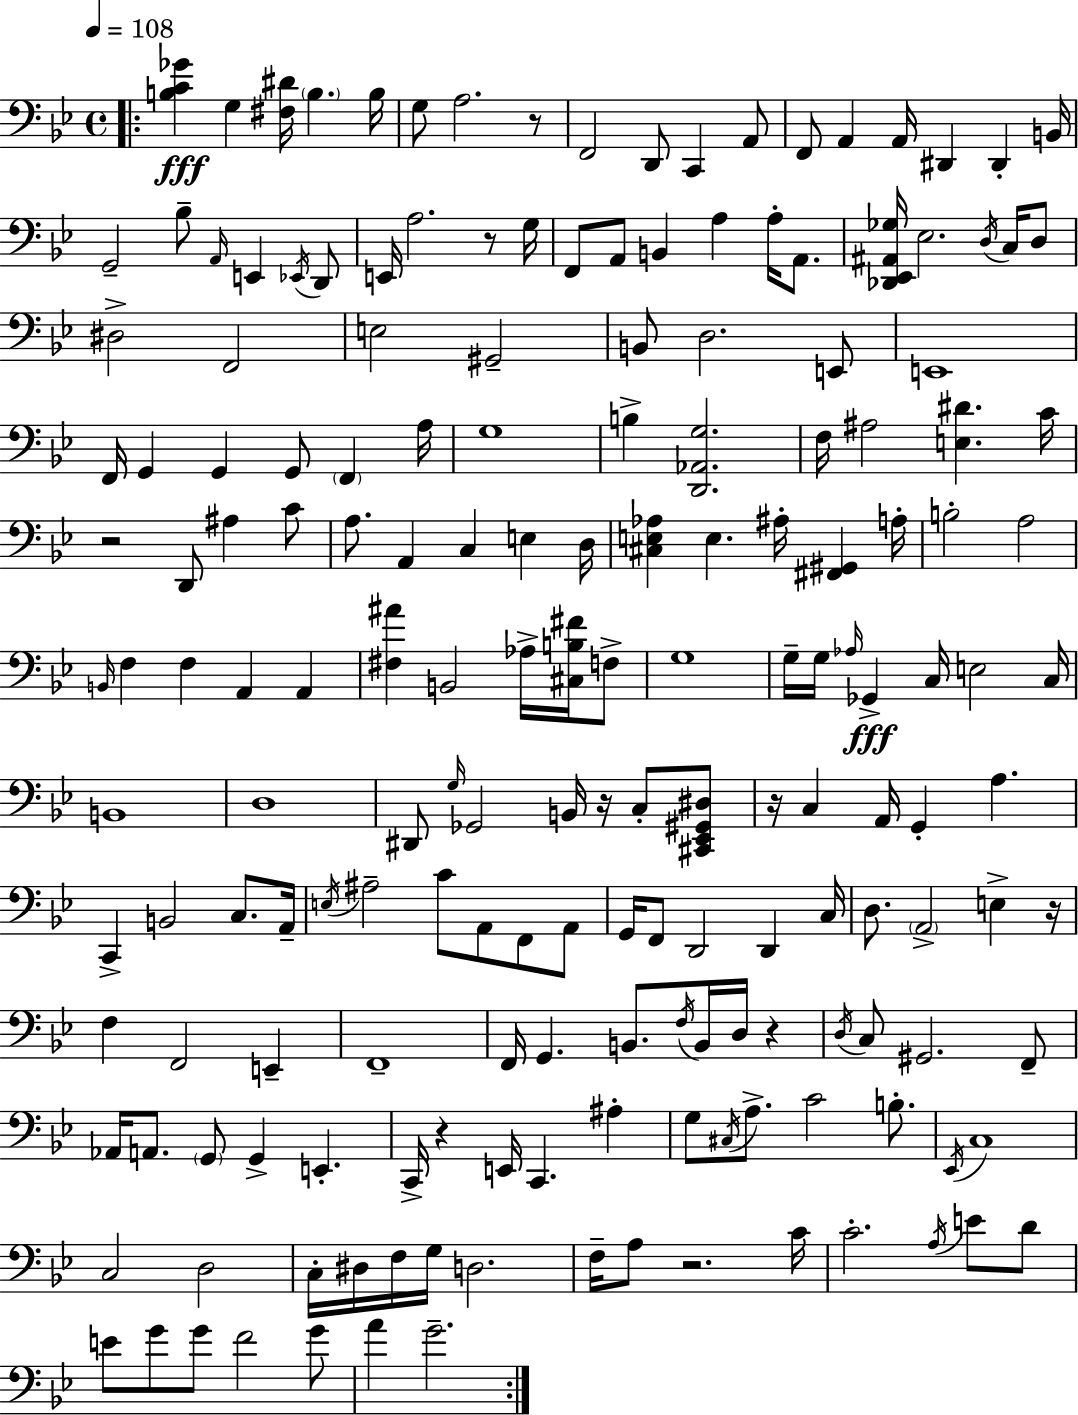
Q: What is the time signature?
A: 4/4